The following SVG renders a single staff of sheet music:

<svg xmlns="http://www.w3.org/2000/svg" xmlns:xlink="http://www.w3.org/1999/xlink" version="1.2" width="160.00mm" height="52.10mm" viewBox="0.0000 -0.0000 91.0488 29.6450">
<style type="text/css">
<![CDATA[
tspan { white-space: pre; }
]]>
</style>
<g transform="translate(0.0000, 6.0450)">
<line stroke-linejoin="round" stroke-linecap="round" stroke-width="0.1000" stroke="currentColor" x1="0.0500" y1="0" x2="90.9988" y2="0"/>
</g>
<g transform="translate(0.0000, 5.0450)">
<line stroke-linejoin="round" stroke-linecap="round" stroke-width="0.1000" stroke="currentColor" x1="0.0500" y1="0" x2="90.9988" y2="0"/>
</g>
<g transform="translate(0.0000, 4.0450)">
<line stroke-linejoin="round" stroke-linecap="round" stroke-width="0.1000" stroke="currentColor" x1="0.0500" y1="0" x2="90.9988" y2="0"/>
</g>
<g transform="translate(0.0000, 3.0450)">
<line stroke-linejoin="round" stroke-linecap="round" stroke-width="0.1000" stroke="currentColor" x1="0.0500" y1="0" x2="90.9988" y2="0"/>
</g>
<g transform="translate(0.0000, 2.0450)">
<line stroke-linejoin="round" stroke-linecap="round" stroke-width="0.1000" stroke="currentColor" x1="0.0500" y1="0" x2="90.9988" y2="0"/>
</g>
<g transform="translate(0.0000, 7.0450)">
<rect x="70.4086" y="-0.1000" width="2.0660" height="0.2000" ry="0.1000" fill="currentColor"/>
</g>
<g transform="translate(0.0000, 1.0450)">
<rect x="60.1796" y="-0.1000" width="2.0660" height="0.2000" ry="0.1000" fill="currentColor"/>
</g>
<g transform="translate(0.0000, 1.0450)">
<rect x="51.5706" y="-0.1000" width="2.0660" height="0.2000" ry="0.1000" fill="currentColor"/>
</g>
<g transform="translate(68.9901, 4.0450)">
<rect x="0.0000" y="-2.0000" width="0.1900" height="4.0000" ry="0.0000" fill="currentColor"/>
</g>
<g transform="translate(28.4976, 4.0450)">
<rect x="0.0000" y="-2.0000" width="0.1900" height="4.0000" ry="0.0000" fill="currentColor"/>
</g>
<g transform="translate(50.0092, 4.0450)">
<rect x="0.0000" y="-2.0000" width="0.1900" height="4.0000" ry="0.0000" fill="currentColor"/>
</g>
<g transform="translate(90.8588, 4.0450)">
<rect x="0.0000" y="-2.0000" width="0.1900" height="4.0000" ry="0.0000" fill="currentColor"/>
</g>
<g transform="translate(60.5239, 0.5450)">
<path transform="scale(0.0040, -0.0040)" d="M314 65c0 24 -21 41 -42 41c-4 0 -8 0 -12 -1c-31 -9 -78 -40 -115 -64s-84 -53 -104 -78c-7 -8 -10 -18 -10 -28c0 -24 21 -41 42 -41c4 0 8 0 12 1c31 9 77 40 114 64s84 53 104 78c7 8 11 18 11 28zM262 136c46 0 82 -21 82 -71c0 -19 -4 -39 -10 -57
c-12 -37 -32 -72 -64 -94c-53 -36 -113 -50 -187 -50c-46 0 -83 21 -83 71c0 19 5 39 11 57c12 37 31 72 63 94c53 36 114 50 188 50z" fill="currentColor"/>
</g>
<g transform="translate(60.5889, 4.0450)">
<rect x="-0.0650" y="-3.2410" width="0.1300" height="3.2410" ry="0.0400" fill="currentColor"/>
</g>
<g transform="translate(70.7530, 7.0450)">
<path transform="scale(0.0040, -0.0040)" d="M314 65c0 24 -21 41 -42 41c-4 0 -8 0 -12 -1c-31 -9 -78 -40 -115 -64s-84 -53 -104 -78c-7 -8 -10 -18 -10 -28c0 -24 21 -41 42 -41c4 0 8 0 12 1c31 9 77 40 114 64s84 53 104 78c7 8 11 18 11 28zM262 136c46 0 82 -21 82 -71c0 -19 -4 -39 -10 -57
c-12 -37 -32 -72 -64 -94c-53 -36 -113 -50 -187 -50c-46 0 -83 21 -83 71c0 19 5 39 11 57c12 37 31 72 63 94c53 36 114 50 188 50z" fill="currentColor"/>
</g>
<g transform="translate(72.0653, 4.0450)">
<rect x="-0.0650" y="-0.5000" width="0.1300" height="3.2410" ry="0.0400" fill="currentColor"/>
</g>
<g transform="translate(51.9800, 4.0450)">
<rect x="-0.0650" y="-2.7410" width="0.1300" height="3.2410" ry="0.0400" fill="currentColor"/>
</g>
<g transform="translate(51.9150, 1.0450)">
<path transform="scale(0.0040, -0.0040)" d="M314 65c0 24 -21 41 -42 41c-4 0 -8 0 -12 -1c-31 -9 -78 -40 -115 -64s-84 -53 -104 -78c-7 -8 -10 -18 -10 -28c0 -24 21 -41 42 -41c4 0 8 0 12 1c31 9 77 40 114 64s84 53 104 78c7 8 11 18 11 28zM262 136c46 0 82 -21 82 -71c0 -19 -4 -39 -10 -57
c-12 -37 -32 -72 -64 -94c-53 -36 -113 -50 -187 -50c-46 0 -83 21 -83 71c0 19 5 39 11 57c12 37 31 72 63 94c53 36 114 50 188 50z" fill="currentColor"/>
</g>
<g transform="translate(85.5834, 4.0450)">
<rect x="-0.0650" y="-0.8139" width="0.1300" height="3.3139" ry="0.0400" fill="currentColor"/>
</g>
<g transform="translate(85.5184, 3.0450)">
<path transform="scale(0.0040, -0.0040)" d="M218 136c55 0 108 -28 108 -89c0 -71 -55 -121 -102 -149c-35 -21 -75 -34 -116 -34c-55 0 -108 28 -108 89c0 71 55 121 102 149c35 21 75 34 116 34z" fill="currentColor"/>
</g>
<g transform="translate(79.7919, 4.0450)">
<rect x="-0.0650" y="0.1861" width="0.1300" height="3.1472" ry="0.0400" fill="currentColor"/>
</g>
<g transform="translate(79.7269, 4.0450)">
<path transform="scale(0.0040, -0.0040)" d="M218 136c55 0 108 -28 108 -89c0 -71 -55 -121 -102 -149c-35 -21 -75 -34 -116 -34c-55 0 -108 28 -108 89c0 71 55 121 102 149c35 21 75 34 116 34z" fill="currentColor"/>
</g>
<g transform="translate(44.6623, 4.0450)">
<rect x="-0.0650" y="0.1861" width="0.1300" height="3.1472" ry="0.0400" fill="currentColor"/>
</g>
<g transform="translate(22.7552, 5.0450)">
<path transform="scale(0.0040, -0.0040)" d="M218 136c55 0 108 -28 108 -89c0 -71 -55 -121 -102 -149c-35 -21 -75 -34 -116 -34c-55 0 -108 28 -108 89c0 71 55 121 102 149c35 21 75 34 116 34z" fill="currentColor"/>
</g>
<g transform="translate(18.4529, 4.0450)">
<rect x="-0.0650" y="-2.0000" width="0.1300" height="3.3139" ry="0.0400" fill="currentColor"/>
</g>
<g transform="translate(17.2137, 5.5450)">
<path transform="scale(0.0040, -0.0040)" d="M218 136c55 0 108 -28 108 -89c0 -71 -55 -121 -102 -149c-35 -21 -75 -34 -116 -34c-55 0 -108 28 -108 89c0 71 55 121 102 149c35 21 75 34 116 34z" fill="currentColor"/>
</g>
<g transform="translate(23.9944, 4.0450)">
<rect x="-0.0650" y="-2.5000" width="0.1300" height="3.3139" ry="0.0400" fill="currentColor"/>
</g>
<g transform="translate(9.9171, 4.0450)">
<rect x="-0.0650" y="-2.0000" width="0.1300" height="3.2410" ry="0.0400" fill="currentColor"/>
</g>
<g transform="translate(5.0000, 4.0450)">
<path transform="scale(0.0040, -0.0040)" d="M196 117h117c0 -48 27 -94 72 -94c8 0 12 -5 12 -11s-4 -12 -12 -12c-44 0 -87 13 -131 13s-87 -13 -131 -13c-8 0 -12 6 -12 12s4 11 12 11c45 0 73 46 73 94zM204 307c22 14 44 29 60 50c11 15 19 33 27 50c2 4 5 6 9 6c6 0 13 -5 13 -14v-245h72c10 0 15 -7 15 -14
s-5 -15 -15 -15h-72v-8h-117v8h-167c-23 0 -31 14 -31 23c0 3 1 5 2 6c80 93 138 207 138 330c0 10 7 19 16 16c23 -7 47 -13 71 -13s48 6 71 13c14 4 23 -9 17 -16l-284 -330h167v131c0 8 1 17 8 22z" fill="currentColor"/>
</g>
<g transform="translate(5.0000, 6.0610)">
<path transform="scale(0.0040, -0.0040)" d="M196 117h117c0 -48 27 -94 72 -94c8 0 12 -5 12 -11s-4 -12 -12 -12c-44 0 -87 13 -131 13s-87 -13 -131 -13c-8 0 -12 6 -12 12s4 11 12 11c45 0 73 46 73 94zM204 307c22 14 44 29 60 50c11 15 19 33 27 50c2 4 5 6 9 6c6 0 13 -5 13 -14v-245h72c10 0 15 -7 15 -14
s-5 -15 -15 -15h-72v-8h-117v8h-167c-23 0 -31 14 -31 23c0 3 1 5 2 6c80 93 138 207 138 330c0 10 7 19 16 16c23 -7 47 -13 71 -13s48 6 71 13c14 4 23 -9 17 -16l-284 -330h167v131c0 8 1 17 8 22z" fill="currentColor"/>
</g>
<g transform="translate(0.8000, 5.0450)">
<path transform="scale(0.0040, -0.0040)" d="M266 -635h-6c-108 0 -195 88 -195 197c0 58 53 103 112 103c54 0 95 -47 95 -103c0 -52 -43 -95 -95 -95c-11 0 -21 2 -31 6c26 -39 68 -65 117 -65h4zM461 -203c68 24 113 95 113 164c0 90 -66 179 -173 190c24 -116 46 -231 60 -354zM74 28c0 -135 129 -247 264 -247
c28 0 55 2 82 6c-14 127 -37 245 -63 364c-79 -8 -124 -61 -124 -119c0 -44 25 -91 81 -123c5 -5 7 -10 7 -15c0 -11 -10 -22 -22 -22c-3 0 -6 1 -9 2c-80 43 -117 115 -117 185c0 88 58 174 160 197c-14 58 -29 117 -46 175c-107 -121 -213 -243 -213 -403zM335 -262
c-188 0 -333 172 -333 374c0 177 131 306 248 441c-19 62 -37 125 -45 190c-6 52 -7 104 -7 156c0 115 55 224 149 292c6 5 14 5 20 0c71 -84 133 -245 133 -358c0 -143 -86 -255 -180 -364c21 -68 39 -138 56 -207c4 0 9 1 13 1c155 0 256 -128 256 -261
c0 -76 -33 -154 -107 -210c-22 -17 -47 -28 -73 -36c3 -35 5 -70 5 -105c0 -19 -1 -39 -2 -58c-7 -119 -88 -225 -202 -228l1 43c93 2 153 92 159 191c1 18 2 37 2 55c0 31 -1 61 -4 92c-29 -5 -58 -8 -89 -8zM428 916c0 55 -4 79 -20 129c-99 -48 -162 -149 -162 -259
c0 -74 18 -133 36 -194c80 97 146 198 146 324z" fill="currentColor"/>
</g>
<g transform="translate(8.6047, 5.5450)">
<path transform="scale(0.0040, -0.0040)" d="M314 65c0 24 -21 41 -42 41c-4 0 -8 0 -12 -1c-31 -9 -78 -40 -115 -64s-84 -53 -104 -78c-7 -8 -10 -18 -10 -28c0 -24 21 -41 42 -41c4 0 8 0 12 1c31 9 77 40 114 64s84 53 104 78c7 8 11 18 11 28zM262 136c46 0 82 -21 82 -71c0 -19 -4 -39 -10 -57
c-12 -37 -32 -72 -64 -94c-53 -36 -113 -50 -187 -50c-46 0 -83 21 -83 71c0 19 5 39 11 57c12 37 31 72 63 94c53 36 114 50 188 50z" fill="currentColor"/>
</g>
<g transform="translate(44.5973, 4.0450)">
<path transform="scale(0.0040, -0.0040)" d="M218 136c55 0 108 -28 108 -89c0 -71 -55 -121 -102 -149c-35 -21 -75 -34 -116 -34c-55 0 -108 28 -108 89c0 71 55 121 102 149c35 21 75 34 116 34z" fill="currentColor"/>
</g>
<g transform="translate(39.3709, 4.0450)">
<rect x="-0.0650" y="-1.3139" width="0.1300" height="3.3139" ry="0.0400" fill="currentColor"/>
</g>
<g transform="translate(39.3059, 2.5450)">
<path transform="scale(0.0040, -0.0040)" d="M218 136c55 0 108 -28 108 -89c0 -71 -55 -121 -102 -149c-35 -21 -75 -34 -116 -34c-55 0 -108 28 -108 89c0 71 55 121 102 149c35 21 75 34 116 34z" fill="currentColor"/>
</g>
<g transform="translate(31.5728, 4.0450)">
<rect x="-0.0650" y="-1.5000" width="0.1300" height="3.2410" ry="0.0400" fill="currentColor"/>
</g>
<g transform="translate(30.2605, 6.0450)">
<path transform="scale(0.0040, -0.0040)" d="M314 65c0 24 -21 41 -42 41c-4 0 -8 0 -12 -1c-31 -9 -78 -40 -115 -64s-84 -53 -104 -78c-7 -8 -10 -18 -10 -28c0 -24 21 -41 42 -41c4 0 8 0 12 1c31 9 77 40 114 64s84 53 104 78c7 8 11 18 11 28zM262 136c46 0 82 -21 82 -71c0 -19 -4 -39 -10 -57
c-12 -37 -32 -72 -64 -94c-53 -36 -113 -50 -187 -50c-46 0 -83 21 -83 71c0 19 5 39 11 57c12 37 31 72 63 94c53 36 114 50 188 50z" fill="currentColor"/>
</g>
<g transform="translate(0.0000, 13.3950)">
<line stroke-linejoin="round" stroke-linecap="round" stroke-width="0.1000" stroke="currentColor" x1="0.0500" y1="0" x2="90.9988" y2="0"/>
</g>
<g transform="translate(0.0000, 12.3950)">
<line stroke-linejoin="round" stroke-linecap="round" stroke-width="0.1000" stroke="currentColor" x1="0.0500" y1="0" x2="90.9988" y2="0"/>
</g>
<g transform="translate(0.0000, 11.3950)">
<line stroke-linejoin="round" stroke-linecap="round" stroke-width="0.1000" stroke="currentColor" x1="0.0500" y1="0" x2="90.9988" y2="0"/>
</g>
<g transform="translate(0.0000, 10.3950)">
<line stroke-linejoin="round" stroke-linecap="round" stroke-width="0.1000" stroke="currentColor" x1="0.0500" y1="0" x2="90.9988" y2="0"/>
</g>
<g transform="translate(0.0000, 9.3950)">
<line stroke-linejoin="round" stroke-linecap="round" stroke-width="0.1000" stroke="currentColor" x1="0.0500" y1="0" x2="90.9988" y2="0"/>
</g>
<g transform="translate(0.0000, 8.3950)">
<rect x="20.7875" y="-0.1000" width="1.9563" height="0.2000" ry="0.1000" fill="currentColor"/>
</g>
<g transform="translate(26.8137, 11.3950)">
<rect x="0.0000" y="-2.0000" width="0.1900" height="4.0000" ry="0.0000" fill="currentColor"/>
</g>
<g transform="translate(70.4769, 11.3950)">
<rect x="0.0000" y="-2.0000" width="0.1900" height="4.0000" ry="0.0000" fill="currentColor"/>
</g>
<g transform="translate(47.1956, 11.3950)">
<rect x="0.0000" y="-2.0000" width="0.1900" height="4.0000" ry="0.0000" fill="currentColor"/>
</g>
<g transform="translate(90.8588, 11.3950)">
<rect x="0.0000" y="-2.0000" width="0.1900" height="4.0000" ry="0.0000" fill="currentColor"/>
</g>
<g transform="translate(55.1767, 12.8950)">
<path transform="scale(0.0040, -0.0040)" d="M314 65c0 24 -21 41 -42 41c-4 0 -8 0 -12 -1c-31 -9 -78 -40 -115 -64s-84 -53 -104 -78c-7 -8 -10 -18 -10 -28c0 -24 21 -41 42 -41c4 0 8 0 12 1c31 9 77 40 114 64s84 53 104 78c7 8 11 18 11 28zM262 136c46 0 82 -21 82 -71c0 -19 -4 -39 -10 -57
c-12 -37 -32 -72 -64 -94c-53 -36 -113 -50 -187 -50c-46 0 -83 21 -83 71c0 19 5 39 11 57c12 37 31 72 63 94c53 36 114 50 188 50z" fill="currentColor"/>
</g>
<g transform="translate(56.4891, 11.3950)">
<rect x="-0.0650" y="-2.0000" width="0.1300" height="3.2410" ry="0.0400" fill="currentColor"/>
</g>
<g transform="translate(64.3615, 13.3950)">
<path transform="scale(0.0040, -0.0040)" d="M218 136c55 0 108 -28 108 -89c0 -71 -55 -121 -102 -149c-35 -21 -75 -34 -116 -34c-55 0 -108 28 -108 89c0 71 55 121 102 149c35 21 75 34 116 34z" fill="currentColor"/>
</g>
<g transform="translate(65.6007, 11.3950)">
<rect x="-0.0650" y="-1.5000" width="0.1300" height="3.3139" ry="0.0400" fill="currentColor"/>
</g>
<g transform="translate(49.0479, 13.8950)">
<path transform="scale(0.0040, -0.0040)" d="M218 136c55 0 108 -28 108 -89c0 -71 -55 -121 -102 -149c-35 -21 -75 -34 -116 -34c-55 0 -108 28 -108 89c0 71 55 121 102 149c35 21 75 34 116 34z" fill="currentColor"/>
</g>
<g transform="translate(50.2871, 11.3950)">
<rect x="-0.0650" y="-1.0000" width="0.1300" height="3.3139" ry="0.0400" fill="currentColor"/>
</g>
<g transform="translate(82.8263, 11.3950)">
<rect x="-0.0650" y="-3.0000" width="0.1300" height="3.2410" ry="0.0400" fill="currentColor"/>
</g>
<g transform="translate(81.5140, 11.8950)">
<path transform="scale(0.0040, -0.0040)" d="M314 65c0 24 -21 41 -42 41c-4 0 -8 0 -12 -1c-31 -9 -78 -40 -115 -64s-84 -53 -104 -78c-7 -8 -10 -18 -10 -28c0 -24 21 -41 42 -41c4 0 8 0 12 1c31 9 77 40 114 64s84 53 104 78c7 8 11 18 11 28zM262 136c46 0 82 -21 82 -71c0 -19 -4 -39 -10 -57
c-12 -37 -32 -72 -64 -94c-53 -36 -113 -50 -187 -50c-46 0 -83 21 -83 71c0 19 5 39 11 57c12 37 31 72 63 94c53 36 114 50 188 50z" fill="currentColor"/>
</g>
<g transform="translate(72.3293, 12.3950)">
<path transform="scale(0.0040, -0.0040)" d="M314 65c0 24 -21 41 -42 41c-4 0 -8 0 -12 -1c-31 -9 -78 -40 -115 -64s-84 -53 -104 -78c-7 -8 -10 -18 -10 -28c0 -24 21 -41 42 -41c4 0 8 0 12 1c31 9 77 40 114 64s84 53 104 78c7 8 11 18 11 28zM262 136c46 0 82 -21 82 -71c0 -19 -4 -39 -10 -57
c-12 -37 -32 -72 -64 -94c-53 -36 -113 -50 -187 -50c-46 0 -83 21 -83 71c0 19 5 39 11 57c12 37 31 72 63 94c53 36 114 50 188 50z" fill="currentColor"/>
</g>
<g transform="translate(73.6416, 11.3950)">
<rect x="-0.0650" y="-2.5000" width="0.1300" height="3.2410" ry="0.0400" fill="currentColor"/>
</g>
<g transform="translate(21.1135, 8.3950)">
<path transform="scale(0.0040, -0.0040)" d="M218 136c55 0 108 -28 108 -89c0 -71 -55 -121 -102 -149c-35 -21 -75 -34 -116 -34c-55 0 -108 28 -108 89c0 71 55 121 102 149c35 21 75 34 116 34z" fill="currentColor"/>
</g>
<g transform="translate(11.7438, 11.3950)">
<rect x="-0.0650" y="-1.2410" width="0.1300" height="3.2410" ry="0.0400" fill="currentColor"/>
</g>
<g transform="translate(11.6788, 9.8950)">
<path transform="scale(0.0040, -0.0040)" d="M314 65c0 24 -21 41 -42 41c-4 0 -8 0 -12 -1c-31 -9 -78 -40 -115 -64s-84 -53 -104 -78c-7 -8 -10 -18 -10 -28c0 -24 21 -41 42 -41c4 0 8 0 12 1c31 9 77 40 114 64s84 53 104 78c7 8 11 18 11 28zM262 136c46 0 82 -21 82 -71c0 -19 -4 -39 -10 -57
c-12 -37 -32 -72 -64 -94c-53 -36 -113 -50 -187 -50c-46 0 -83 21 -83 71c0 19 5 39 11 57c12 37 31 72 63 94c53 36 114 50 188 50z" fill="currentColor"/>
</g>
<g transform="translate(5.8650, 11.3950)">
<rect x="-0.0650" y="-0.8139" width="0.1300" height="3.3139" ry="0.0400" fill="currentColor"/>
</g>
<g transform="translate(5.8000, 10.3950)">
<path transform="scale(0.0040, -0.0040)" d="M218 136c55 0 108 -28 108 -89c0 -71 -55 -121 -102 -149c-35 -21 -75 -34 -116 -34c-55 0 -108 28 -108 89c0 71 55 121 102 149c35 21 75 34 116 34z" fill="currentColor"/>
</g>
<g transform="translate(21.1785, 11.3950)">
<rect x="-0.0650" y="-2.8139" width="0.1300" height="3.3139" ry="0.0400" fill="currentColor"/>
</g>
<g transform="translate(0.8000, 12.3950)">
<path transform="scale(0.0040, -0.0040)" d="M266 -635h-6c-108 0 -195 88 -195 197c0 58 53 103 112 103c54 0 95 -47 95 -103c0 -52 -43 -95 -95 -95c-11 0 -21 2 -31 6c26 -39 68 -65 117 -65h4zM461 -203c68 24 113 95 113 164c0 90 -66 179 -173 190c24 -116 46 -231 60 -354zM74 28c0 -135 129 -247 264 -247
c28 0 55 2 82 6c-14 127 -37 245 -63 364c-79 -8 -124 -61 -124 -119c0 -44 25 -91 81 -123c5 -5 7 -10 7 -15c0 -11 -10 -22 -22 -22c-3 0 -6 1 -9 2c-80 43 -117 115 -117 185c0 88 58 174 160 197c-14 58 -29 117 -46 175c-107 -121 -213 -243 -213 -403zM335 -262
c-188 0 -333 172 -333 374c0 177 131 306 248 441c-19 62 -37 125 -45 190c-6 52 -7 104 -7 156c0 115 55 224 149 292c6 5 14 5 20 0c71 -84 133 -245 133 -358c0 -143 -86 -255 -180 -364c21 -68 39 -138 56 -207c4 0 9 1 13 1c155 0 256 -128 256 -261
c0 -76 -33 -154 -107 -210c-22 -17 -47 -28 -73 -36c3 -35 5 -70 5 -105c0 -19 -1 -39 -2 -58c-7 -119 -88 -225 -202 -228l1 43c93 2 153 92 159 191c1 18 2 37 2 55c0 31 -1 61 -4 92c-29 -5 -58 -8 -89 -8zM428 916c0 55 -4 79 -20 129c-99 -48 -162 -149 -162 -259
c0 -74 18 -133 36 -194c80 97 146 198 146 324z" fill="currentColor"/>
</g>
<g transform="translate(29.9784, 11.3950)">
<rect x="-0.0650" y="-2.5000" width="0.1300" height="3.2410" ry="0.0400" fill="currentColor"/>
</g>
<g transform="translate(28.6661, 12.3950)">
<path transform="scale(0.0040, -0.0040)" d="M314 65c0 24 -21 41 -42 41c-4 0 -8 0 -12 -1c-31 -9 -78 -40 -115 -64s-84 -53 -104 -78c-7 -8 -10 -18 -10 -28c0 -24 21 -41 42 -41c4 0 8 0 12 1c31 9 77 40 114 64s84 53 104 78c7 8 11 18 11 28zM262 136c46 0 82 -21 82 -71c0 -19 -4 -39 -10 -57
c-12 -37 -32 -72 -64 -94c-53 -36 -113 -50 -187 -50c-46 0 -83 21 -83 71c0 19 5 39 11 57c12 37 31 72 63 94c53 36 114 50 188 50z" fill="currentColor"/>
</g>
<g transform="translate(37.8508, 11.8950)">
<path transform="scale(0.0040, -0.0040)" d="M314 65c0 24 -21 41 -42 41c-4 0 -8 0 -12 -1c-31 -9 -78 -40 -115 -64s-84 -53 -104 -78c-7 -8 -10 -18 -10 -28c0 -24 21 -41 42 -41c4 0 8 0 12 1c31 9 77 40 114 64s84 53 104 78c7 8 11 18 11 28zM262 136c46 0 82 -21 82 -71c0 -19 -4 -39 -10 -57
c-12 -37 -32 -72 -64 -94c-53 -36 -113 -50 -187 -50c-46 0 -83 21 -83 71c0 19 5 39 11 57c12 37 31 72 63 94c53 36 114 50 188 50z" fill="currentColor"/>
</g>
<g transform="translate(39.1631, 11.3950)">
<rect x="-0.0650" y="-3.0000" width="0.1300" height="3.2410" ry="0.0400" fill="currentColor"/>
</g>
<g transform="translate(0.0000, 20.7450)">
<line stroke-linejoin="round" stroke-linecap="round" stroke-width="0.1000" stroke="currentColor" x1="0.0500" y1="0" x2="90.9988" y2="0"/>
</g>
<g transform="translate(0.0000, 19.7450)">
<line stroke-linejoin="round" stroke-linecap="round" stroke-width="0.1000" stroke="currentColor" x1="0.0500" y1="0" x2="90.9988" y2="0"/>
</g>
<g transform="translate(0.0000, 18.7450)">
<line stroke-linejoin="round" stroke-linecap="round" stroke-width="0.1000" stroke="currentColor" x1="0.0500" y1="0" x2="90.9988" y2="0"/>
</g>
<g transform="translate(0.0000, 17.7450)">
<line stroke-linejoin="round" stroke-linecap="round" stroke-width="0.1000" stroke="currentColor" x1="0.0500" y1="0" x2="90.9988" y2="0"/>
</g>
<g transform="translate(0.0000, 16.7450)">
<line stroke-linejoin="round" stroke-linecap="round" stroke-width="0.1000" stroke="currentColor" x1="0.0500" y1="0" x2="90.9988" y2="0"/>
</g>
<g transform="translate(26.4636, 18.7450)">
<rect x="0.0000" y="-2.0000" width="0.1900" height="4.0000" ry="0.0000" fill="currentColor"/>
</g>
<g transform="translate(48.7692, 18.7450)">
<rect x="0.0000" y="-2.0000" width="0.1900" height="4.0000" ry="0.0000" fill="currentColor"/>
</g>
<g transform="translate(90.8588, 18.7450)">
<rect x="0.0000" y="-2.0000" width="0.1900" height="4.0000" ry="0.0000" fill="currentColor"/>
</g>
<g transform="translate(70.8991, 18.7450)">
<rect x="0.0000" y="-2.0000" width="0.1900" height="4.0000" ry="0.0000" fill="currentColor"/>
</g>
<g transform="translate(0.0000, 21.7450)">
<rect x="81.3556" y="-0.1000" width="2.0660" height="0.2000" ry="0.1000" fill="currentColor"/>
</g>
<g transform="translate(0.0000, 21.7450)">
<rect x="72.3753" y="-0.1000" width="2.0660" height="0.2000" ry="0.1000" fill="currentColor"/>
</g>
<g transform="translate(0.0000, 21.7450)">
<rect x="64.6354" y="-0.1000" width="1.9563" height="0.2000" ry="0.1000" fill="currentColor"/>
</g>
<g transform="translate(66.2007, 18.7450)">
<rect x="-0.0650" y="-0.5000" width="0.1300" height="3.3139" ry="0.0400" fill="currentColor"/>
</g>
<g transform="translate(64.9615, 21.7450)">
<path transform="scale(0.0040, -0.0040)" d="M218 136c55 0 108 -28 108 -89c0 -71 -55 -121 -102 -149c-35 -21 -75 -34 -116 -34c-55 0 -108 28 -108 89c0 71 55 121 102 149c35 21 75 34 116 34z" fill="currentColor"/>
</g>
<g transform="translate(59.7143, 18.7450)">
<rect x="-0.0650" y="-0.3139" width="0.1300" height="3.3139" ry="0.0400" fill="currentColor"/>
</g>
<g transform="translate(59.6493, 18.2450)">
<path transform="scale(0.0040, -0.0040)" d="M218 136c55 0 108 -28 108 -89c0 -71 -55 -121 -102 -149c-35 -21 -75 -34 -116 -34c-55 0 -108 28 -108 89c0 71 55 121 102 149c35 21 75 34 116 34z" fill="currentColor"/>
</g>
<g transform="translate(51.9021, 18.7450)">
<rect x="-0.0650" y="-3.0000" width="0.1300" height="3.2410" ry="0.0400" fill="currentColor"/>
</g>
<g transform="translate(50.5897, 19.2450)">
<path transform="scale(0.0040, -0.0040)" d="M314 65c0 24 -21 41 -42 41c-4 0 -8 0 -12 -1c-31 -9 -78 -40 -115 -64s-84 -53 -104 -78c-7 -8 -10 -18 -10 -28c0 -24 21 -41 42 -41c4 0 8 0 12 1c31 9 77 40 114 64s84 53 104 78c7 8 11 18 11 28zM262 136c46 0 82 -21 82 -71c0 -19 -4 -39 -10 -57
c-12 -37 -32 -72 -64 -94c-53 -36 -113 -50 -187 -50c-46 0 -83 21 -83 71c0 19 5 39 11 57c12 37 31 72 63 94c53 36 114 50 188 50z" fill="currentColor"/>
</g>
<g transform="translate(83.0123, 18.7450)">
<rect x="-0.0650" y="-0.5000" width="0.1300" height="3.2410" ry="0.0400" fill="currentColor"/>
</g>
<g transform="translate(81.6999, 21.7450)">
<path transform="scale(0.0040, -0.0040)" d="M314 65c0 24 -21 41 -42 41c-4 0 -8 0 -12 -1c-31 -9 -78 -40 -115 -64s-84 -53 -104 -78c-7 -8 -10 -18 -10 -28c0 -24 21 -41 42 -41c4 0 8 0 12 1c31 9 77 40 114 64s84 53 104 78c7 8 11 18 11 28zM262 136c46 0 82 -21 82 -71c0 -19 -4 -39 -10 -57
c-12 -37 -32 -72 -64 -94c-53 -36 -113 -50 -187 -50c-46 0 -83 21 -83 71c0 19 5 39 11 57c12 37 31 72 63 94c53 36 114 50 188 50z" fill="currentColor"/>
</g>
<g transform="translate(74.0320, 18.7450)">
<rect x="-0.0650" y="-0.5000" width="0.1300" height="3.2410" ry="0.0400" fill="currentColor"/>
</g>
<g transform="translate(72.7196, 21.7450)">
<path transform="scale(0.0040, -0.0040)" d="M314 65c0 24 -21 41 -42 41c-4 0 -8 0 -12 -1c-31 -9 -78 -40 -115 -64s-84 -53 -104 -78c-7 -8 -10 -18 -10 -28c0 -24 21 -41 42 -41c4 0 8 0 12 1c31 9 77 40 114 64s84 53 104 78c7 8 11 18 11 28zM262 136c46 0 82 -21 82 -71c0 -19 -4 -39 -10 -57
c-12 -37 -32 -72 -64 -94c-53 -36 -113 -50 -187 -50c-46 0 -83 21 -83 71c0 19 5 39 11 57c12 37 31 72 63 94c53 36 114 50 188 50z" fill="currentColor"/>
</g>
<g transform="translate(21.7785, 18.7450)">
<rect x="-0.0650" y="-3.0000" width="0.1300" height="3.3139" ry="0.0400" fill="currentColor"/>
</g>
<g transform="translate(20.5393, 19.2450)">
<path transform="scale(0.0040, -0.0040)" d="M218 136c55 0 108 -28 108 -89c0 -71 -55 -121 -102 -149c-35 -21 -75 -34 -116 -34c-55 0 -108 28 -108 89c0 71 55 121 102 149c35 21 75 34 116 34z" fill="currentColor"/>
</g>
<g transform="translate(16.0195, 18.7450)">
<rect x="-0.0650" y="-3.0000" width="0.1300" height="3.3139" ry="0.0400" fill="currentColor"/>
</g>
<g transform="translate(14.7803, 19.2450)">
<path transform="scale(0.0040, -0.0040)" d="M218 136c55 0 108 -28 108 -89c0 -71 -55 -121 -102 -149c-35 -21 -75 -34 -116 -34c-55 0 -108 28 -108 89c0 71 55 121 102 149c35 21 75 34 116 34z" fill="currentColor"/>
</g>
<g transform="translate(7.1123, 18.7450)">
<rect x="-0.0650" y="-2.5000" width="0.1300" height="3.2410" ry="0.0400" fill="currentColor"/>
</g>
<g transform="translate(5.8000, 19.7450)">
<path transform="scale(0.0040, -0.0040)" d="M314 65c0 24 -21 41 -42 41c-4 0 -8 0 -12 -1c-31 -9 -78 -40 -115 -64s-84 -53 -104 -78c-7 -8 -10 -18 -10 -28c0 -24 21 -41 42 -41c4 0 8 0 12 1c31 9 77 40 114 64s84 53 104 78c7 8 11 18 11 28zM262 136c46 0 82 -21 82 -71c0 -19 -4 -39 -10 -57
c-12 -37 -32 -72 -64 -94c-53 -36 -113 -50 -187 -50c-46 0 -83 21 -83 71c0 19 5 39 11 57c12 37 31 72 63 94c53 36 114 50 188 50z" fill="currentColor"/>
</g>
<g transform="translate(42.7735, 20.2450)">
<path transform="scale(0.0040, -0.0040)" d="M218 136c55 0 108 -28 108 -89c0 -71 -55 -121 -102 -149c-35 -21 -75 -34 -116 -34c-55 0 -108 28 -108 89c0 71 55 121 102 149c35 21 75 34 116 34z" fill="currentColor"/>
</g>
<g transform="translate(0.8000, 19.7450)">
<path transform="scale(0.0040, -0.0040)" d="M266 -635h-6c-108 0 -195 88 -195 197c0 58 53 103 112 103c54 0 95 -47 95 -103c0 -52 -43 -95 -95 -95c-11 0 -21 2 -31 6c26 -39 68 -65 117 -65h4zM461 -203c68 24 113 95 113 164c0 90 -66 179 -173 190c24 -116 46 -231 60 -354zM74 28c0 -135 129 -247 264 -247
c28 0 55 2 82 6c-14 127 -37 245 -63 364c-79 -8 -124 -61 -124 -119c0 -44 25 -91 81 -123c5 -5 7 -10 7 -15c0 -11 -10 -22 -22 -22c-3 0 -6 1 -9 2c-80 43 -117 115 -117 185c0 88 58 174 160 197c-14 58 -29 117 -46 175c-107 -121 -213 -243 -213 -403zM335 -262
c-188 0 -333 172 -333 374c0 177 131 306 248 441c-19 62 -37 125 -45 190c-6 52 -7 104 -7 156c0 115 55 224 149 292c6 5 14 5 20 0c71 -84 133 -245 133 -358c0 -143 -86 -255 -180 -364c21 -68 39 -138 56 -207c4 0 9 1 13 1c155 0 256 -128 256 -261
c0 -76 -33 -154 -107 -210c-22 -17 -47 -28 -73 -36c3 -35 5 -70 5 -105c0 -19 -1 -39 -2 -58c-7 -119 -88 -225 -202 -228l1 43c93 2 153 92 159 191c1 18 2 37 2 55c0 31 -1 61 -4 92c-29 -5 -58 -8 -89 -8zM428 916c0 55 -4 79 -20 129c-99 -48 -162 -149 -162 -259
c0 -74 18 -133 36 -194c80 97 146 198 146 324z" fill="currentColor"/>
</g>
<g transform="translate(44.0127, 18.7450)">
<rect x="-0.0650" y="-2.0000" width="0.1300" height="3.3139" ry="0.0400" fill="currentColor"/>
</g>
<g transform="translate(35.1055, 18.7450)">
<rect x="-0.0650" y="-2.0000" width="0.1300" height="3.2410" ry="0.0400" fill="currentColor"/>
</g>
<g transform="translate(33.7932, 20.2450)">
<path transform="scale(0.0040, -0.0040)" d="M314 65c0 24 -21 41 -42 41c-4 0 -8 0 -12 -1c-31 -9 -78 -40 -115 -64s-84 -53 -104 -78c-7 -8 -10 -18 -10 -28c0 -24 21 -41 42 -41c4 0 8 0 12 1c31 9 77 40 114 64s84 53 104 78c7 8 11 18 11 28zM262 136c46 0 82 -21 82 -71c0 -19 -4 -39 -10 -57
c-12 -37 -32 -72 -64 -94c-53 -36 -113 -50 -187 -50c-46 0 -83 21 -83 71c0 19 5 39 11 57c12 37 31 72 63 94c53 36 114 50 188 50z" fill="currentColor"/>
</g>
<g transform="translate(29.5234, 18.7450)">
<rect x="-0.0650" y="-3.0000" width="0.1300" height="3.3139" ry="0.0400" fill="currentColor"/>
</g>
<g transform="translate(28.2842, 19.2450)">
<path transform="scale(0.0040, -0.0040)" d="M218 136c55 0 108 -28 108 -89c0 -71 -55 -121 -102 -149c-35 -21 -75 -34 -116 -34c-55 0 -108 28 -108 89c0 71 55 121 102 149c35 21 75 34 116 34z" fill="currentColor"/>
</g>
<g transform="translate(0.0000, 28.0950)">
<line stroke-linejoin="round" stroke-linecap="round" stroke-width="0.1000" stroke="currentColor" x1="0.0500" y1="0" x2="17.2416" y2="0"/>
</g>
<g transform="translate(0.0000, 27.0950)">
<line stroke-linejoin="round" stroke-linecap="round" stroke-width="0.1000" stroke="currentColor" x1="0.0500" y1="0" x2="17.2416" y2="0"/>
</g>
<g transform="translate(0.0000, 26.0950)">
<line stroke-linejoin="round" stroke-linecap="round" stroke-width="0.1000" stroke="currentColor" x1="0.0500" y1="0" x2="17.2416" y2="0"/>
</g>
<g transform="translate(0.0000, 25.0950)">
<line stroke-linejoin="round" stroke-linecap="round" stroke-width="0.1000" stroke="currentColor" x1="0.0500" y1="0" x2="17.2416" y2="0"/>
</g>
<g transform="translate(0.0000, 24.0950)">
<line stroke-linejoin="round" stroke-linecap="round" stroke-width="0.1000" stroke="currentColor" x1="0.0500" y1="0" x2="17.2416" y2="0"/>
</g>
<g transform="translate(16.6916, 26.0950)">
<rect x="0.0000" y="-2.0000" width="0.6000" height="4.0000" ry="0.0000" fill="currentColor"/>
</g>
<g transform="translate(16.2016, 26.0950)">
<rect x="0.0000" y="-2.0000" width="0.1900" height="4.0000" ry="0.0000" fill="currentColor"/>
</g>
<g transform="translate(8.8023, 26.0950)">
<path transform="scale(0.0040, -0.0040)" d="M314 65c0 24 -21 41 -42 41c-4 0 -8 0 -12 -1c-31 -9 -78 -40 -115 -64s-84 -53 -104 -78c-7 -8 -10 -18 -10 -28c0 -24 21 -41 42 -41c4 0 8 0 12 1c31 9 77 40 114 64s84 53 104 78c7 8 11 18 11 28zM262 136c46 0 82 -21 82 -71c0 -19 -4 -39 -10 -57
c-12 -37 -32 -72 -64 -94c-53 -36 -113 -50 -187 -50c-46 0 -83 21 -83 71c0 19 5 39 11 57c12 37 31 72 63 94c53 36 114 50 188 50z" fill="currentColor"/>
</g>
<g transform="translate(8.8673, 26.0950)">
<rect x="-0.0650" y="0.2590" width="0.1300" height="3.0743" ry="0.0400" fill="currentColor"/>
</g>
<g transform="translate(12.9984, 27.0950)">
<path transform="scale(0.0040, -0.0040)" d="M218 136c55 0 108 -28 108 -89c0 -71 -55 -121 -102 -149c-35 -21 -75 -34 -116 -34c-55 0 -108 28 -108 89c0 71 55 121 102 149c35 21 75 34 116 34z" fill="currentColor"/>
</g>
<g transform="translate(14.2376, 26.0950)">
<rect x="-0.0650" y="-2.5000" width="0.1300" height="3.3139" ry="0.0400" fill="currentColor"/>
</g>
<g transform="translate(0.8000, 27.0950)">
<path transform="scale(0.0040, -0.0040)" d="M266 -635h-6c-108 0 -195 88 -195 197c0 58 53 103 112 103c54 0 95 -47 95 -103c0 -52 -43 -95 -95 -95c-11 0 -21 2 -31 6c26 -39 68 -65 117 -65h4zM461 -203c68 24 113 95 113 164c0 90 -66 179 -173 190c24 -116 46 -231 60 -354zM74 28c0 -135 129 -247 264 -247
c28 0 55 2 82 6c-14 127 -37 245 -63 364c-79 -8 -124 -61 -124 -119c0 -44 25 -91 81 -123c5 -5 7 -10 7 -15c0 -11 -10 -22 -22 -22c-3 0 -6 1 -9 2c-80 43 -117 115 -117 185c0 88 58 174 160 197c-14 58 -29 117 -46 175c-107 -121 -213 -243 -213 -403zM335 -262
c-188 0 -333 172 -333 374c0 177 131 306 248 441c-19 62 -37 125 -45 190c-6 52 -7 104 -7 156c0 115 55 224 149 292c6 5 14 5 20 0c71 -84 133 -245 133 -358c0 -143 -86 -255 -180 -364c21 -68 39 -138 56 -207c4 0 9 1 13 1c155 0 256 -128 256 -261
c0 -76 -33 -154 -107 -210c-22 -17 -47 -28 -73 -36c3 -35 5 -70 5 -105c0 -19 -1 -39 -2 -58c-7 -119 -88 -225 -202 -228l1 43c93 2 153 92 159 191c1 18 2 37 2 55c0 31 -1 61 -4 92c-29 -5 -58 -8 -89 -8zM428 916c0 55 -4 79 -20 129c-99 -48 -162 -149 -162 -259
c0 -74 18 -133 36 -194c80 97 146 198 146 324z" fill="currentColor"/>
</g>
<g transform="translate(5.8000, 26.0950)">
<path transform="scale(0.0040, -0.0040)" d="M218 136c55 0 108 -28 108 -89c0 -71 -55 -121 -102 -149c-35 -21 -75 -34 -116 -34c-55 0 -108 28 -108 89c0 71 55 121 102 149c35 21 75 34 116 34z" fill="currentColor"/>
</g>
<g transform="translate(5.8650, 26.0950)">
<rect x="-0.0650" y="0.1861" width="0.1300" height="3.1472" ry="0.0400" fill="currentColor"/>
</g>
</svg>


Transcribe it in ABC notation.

X:1
T:
M:4/4
L:1/8
K:C
F4 F2 G2 | E4 e2 B2 | a4 b4 | C4 B2 d2 |
d2 e4 a2 | G4 A4 | D2 F4 E2 | G4 A4 |
G4 A2 A2 | A2 F4 F2 | A4 c2 C2 | C4 C4 |
B2 B4 G2 |]